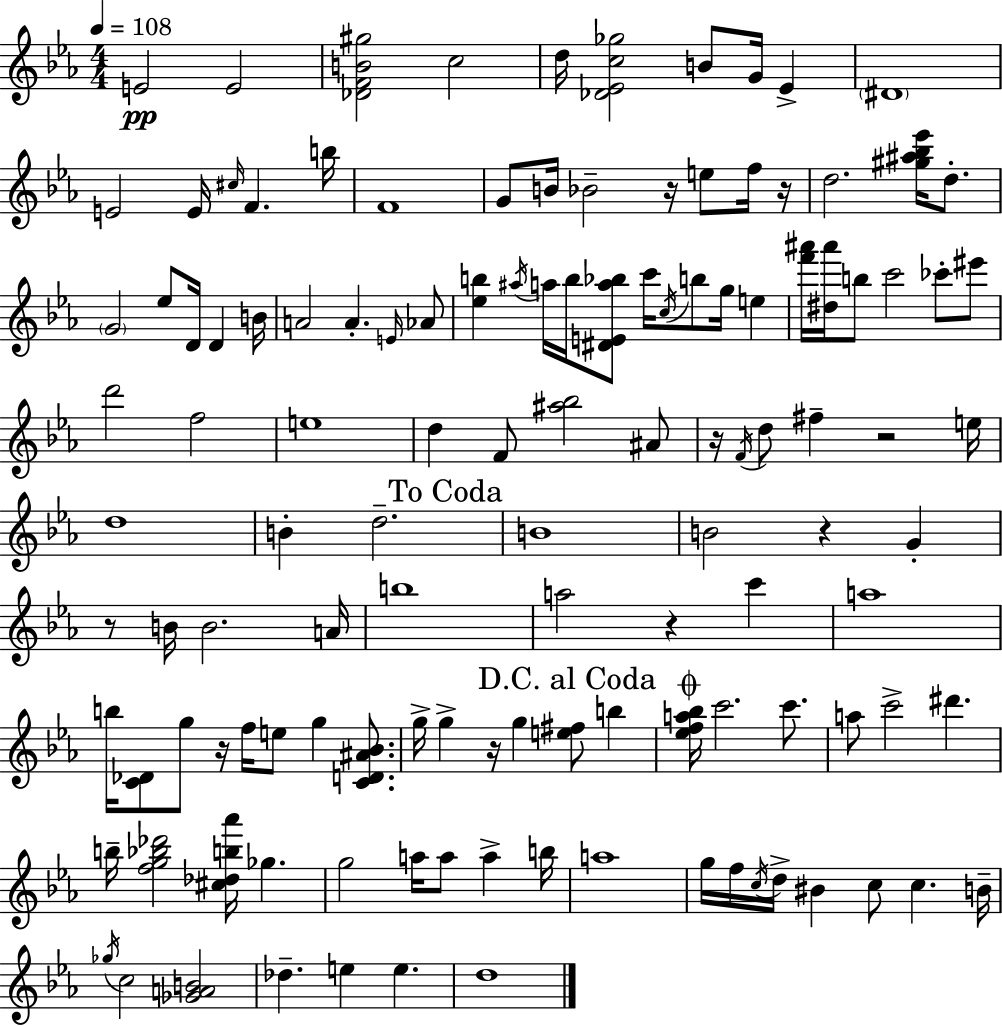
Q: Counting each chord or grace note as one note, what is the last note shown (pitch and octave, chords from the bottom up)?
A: D5